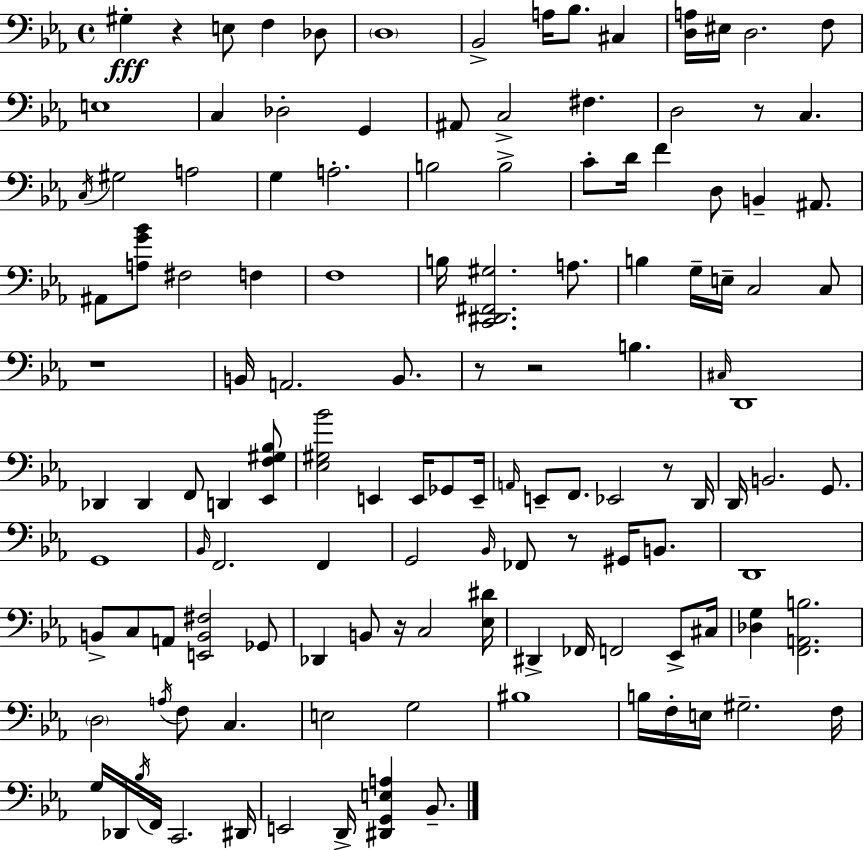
X:1
T:
M:C
L:1/8
K:Cm clef=bass
!fff!.^G,2 z2 =E, F,2 _D, | D,8 | !accent!B,,4 =A,/2 B,3/2 ^C,2 | [D,=A,]/2 ^E,/2 D,6 F, |
=E,8 | C,2 ._D,4 G,,2 | ^A,, !accent!C,4 ^F,3 | D,4 z C,3 |
{/C,/2} ^G,4 =A,4 | G,2 .=A,6 | =B,4 !accent!=B,4 | .C D/2 F2 D, !tenuto!=B,,2 ^A,,3/2 |
^A,, [=A,GB] ^F,4 =F,2 | F,8 | =B,/2 [C,,^D,,^F,,^G,]6 =A,3/2 | =B,2 !tenuto!G,/2 !tenuto!=E,/2 C,4 C, |
z8 | =B,,/2 =A,,6 =B,,3/2 | z z4 =B,3 | {^C,/2} D,,8 |
_D,,2 _D,,2 F,, =D,,2 [E,,F,^G,B,] | [E,^G,B]4 =E,,2 =E,,/2 _G,, !tenuto!=E,,/2 | {=A,,/2} !tenuto!=E,, F,,3/2 _E,,4 z D,,/2 | D,,/2 =B,,6 G,,3/2 |
G,,8 | {B,,/2} F,,6 F,,2 | G,,4 {B,,/2} _F,, z ^G,,/2 =B,,3/2 | D,,8 |
!accent!=B,, C, =A,, [=E,,=B,,^F,]4 _G,, | _D,,2 =B,, z/2 C,4 [E,^D]/2 | !accent!^D,,2 _F,,/2 =F,,4 !accent!E,, ^C,/2 | [_D,G,]2 [F,,=A,,=B,]6 |
D,4 {/=A,/2} F, C,3 | =E,4 G,4 | ^B,8 | =B,/2 .F,/2 =E,/2 !tenuto!^G,6 F,/2 |
G,/2 _D,,/2 {/B,/2} F,,/2 C,,6 ^D,,/2 | =E,,4 !accent!D,,/2 [^D,,G,,=E,=A,]2 !tenuto!B,,3/2 |]